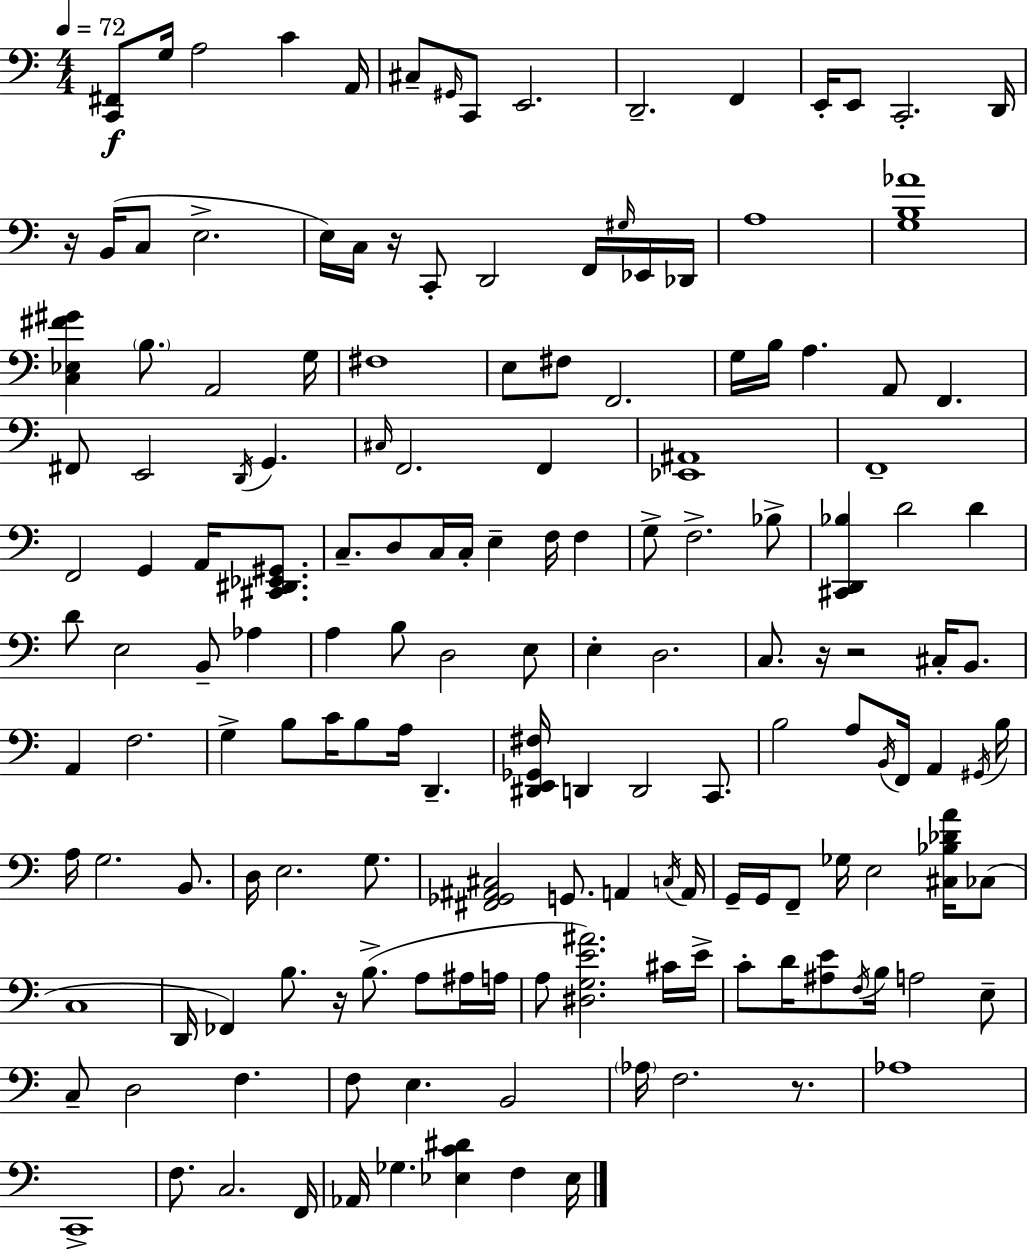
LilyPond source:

{
  \clef bass
  \numericTimeSignature
  \time 4/4
  \key a \minor
  \tempo 4 = 72
  <c, fis,>8\f g16 a2 c'4 a,16 | cis8-- \grace { gis,16 } c,8 e,2. | d,2.-- f,4 | e,16-. e,8 c,2.-. d,16 | \break r16 b,16( c8 e2.-> | e16) c16 r16 c,8-. d,2 f,16 \grace { gis16 } ees,16 des,16 | a1 | <g b aes'>1 | \break <c ees fis' gis'>4 \parenthesize b8. a,2 g16 | fis1 | e8 fis8 f,2. | g16 b16 a4. a,8 f,4. | \break fis,8 e,2 \acciaccatura { d,16 } g,4. | \grace { cis16 } f,2. f,4 | <ees, ais,>1 | f,1-- | \break f,2 g,4 a,16 <cis, dis, ees, gis,>8. | c8.-- d8 c16 c16-. e4-- f16 f4 | g8-> f2.-> bes8-> | <cis, d, bes>4 d'2 d'4 | \break d'8 e2 b,8-- aes4 | a4 b8 d2 e8 | e4-. d2. | c8. r16 r2 cis16-. b,8. | \break a,4 f2. | g4-> b8 c'16 b8 a16 d,4.-- | <dis, e, ges, fis>16 d,4 d,2 c,8. | b2 a8 \acciaccatura { b,16 } f,16 a,4 \acciaccatura { gis,16 } b16 | \break a16 g2. b,8. | d16 e2. g8. | <fis, ges, ais, cis>2 g,8. a,4 \acciaccatura { c16 } a,16 | g,16-- g,16 f,8-- ges16 e2 <cis bes des' a'>16 ces8( | \break c1 | d,16 fes,4) b8. r16 b8.->( a8 ais16 a16 | a8 <dis g e' ais'>2.) cis'16 e'16-> | c'8-. d'16 <ais e'>8 \acciaccatura { f16 } b16 a2 e8-- | \break c8-- d2 f4. | f8 e4. b,2 | \parenthesize aes16 f2. r8. | aes1 | \break c,1-> | f8. c2. f,16 | aes,16 ges4. <ees c' dis'>4 f4 ees16 | \bar "|."
}